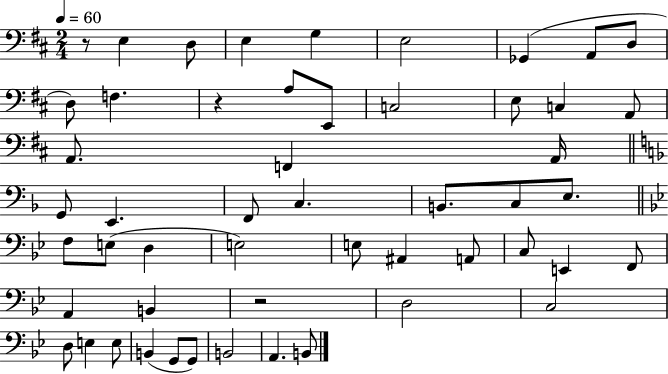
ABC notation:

X:1
T:
M:2/4
L:1/8
Q:1/4=60
K:D clef=bass
z E,2 D, | E,2 G,2 | E,4 | (_G,,2 A,, D, |
D,) =F,3 | z2 A, E,, | =C,4 | E, =C,2 A,, |
A,,3/2 =F,,2 A,,/2 ||
K:F clef=bass
G,, E,,3 | F,, C,3 | =B,,3/2 C, E,3/2 ||
K:Bb clef=bass
F, (=E, D,2 | =E,4) | =E, ^A,,2 =A,, | C, =E,,2 F,, |
A,,2 =B,,2 | z4 | D,4 | C,4 |
D, =E,2 =E, | (=B,,2 G,, G,,) | =B,,4 | A,,3 =B,, |]